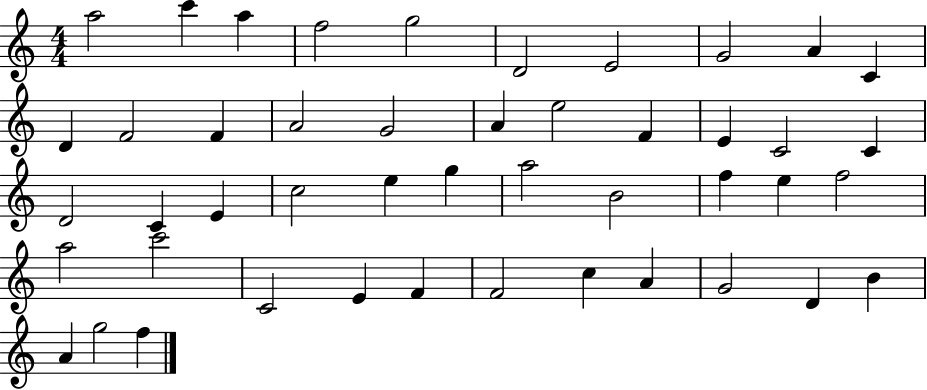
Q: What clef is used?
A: treble